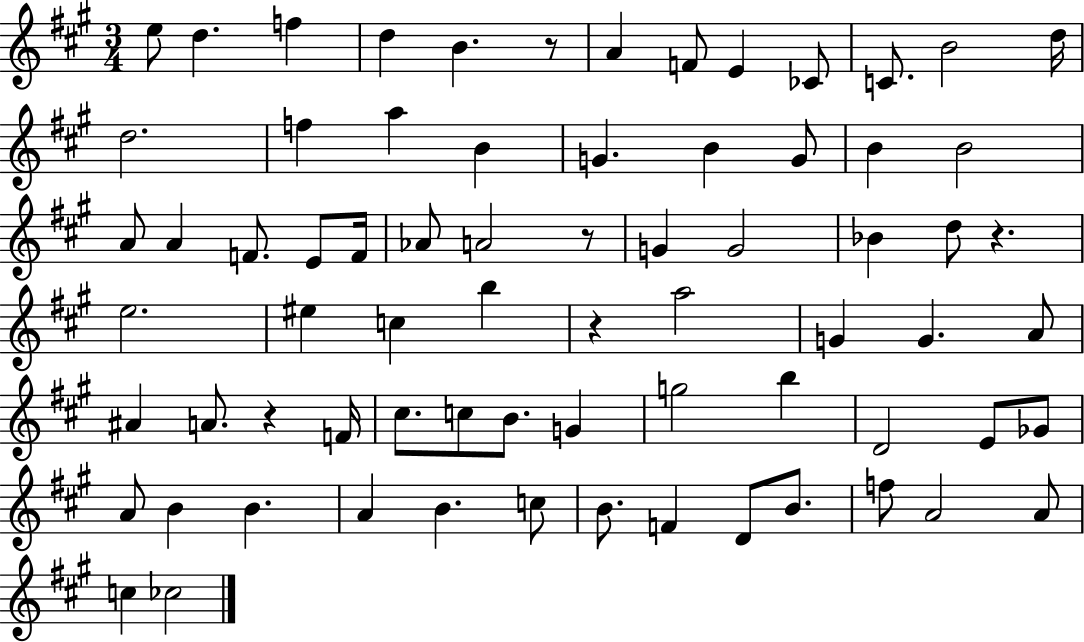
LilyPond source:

{
  \clef treble
  \numericTimeSignature
  \time 3/4
  \key a \major
  e''8 d''4. f''4 | d''4 b'4. r8 | a'4 f'8 e'4 ces'8 | c'8. b'2 d''16 | \break d''2. | f''4 a''4 b'4 | g'4. b'4 g'8 | b'4 b'2 | \break a'8 a'4 f'8. e'8 f'16 | aes'8 a'2 r8 | g'4 g'2 | bes'4 d''8 r4. | \break e''2. | eis''4 c''4 b''4 | r4 a''2 | g'4 g'4. a'8 | \break ais'4 a'8. r4 f'16 | cis''8. c''8 b'8. g'4 | g''2 b''4 | d'2 e'8 ges'8 | \break a'8 b'4 b'4. | a'4 b'4. c''8 | b'8. f'4 d'8 b'8. | f''8 a'2 a'8 | \break c''4 ces''2 | \bar "|."
}